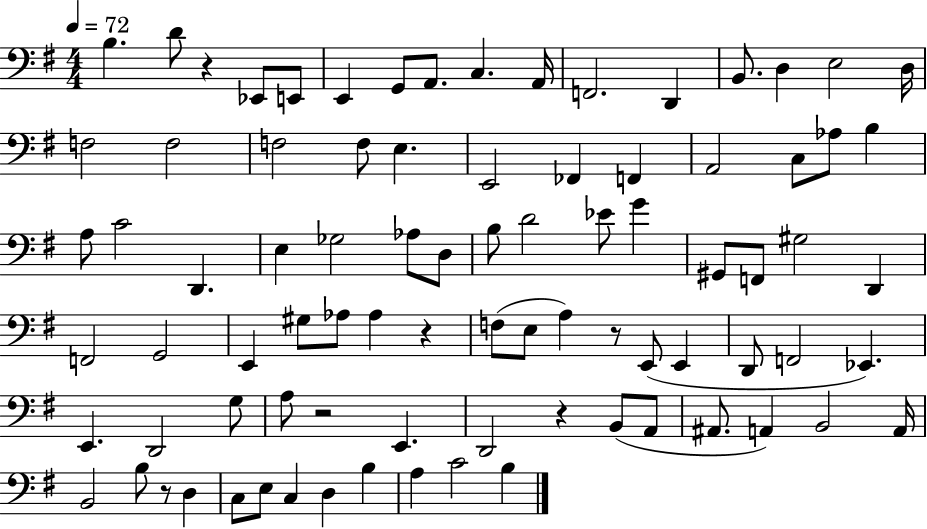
B3/q. D4/e R/q Eb2/e E2/e E2/q G2/e A2/e. C3/q. A2/s F2/h. D2/q B2/e. D3/q E3/h D3/s F3/h F3/h F3/h F3/e E3/q. E2/h Fb2/q F2/q A2/h C3/e Ab3/e B3/q A3/e C4/h D2/q. E3/q Gb3/h Ab3/e D3/e B3/e D4/h Eb4/e G4/q G#2/e F2/e G#3/h D2/q F2/h G2/h E2/q G#3/e Ab3/e Ab3/q R/q F3/e E3/e A3/q R/e E2/e E2/q D2/e F2/h Eb2/q. E2/q. D2/h G3/e A3/e R/h E2/q. D2/h R/q B2/e A2/e A#2/e. A2/q B2/h A2/s B2/h B3/e R/e D3/q C3/e E3/e C3/q D3/q B3/q A3/q C4/h B3/q